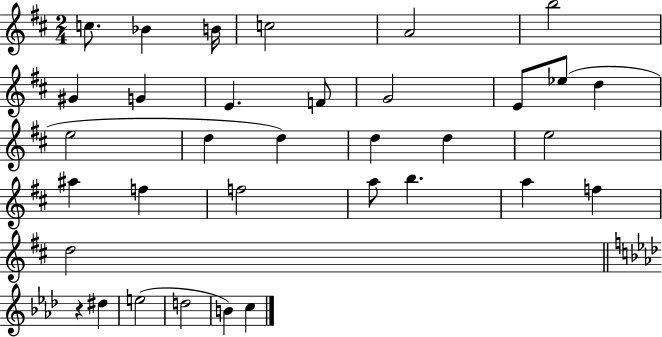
{
  \clef treble
  \numericTimeSignature
  \time 2/4
  \key d \major
  c''8. bes'4 b'16 | c''2 | a'2 | b''2 | \break gis'4 g'4 | e'4. f'8 | g'2 | e'8 ees''8( d''4 | \break e''2 | d''4 d''4) | d''4 d''4 | e''2 | \break ais''4 f''4 | f''2 | a''8 b''4. | a''4 f''4 | \break d''2 | \bar "||" \break \key f \minor r4 dis''4 | e''2( | d''2 | b'4) c''4 | \break \bar "|."
}